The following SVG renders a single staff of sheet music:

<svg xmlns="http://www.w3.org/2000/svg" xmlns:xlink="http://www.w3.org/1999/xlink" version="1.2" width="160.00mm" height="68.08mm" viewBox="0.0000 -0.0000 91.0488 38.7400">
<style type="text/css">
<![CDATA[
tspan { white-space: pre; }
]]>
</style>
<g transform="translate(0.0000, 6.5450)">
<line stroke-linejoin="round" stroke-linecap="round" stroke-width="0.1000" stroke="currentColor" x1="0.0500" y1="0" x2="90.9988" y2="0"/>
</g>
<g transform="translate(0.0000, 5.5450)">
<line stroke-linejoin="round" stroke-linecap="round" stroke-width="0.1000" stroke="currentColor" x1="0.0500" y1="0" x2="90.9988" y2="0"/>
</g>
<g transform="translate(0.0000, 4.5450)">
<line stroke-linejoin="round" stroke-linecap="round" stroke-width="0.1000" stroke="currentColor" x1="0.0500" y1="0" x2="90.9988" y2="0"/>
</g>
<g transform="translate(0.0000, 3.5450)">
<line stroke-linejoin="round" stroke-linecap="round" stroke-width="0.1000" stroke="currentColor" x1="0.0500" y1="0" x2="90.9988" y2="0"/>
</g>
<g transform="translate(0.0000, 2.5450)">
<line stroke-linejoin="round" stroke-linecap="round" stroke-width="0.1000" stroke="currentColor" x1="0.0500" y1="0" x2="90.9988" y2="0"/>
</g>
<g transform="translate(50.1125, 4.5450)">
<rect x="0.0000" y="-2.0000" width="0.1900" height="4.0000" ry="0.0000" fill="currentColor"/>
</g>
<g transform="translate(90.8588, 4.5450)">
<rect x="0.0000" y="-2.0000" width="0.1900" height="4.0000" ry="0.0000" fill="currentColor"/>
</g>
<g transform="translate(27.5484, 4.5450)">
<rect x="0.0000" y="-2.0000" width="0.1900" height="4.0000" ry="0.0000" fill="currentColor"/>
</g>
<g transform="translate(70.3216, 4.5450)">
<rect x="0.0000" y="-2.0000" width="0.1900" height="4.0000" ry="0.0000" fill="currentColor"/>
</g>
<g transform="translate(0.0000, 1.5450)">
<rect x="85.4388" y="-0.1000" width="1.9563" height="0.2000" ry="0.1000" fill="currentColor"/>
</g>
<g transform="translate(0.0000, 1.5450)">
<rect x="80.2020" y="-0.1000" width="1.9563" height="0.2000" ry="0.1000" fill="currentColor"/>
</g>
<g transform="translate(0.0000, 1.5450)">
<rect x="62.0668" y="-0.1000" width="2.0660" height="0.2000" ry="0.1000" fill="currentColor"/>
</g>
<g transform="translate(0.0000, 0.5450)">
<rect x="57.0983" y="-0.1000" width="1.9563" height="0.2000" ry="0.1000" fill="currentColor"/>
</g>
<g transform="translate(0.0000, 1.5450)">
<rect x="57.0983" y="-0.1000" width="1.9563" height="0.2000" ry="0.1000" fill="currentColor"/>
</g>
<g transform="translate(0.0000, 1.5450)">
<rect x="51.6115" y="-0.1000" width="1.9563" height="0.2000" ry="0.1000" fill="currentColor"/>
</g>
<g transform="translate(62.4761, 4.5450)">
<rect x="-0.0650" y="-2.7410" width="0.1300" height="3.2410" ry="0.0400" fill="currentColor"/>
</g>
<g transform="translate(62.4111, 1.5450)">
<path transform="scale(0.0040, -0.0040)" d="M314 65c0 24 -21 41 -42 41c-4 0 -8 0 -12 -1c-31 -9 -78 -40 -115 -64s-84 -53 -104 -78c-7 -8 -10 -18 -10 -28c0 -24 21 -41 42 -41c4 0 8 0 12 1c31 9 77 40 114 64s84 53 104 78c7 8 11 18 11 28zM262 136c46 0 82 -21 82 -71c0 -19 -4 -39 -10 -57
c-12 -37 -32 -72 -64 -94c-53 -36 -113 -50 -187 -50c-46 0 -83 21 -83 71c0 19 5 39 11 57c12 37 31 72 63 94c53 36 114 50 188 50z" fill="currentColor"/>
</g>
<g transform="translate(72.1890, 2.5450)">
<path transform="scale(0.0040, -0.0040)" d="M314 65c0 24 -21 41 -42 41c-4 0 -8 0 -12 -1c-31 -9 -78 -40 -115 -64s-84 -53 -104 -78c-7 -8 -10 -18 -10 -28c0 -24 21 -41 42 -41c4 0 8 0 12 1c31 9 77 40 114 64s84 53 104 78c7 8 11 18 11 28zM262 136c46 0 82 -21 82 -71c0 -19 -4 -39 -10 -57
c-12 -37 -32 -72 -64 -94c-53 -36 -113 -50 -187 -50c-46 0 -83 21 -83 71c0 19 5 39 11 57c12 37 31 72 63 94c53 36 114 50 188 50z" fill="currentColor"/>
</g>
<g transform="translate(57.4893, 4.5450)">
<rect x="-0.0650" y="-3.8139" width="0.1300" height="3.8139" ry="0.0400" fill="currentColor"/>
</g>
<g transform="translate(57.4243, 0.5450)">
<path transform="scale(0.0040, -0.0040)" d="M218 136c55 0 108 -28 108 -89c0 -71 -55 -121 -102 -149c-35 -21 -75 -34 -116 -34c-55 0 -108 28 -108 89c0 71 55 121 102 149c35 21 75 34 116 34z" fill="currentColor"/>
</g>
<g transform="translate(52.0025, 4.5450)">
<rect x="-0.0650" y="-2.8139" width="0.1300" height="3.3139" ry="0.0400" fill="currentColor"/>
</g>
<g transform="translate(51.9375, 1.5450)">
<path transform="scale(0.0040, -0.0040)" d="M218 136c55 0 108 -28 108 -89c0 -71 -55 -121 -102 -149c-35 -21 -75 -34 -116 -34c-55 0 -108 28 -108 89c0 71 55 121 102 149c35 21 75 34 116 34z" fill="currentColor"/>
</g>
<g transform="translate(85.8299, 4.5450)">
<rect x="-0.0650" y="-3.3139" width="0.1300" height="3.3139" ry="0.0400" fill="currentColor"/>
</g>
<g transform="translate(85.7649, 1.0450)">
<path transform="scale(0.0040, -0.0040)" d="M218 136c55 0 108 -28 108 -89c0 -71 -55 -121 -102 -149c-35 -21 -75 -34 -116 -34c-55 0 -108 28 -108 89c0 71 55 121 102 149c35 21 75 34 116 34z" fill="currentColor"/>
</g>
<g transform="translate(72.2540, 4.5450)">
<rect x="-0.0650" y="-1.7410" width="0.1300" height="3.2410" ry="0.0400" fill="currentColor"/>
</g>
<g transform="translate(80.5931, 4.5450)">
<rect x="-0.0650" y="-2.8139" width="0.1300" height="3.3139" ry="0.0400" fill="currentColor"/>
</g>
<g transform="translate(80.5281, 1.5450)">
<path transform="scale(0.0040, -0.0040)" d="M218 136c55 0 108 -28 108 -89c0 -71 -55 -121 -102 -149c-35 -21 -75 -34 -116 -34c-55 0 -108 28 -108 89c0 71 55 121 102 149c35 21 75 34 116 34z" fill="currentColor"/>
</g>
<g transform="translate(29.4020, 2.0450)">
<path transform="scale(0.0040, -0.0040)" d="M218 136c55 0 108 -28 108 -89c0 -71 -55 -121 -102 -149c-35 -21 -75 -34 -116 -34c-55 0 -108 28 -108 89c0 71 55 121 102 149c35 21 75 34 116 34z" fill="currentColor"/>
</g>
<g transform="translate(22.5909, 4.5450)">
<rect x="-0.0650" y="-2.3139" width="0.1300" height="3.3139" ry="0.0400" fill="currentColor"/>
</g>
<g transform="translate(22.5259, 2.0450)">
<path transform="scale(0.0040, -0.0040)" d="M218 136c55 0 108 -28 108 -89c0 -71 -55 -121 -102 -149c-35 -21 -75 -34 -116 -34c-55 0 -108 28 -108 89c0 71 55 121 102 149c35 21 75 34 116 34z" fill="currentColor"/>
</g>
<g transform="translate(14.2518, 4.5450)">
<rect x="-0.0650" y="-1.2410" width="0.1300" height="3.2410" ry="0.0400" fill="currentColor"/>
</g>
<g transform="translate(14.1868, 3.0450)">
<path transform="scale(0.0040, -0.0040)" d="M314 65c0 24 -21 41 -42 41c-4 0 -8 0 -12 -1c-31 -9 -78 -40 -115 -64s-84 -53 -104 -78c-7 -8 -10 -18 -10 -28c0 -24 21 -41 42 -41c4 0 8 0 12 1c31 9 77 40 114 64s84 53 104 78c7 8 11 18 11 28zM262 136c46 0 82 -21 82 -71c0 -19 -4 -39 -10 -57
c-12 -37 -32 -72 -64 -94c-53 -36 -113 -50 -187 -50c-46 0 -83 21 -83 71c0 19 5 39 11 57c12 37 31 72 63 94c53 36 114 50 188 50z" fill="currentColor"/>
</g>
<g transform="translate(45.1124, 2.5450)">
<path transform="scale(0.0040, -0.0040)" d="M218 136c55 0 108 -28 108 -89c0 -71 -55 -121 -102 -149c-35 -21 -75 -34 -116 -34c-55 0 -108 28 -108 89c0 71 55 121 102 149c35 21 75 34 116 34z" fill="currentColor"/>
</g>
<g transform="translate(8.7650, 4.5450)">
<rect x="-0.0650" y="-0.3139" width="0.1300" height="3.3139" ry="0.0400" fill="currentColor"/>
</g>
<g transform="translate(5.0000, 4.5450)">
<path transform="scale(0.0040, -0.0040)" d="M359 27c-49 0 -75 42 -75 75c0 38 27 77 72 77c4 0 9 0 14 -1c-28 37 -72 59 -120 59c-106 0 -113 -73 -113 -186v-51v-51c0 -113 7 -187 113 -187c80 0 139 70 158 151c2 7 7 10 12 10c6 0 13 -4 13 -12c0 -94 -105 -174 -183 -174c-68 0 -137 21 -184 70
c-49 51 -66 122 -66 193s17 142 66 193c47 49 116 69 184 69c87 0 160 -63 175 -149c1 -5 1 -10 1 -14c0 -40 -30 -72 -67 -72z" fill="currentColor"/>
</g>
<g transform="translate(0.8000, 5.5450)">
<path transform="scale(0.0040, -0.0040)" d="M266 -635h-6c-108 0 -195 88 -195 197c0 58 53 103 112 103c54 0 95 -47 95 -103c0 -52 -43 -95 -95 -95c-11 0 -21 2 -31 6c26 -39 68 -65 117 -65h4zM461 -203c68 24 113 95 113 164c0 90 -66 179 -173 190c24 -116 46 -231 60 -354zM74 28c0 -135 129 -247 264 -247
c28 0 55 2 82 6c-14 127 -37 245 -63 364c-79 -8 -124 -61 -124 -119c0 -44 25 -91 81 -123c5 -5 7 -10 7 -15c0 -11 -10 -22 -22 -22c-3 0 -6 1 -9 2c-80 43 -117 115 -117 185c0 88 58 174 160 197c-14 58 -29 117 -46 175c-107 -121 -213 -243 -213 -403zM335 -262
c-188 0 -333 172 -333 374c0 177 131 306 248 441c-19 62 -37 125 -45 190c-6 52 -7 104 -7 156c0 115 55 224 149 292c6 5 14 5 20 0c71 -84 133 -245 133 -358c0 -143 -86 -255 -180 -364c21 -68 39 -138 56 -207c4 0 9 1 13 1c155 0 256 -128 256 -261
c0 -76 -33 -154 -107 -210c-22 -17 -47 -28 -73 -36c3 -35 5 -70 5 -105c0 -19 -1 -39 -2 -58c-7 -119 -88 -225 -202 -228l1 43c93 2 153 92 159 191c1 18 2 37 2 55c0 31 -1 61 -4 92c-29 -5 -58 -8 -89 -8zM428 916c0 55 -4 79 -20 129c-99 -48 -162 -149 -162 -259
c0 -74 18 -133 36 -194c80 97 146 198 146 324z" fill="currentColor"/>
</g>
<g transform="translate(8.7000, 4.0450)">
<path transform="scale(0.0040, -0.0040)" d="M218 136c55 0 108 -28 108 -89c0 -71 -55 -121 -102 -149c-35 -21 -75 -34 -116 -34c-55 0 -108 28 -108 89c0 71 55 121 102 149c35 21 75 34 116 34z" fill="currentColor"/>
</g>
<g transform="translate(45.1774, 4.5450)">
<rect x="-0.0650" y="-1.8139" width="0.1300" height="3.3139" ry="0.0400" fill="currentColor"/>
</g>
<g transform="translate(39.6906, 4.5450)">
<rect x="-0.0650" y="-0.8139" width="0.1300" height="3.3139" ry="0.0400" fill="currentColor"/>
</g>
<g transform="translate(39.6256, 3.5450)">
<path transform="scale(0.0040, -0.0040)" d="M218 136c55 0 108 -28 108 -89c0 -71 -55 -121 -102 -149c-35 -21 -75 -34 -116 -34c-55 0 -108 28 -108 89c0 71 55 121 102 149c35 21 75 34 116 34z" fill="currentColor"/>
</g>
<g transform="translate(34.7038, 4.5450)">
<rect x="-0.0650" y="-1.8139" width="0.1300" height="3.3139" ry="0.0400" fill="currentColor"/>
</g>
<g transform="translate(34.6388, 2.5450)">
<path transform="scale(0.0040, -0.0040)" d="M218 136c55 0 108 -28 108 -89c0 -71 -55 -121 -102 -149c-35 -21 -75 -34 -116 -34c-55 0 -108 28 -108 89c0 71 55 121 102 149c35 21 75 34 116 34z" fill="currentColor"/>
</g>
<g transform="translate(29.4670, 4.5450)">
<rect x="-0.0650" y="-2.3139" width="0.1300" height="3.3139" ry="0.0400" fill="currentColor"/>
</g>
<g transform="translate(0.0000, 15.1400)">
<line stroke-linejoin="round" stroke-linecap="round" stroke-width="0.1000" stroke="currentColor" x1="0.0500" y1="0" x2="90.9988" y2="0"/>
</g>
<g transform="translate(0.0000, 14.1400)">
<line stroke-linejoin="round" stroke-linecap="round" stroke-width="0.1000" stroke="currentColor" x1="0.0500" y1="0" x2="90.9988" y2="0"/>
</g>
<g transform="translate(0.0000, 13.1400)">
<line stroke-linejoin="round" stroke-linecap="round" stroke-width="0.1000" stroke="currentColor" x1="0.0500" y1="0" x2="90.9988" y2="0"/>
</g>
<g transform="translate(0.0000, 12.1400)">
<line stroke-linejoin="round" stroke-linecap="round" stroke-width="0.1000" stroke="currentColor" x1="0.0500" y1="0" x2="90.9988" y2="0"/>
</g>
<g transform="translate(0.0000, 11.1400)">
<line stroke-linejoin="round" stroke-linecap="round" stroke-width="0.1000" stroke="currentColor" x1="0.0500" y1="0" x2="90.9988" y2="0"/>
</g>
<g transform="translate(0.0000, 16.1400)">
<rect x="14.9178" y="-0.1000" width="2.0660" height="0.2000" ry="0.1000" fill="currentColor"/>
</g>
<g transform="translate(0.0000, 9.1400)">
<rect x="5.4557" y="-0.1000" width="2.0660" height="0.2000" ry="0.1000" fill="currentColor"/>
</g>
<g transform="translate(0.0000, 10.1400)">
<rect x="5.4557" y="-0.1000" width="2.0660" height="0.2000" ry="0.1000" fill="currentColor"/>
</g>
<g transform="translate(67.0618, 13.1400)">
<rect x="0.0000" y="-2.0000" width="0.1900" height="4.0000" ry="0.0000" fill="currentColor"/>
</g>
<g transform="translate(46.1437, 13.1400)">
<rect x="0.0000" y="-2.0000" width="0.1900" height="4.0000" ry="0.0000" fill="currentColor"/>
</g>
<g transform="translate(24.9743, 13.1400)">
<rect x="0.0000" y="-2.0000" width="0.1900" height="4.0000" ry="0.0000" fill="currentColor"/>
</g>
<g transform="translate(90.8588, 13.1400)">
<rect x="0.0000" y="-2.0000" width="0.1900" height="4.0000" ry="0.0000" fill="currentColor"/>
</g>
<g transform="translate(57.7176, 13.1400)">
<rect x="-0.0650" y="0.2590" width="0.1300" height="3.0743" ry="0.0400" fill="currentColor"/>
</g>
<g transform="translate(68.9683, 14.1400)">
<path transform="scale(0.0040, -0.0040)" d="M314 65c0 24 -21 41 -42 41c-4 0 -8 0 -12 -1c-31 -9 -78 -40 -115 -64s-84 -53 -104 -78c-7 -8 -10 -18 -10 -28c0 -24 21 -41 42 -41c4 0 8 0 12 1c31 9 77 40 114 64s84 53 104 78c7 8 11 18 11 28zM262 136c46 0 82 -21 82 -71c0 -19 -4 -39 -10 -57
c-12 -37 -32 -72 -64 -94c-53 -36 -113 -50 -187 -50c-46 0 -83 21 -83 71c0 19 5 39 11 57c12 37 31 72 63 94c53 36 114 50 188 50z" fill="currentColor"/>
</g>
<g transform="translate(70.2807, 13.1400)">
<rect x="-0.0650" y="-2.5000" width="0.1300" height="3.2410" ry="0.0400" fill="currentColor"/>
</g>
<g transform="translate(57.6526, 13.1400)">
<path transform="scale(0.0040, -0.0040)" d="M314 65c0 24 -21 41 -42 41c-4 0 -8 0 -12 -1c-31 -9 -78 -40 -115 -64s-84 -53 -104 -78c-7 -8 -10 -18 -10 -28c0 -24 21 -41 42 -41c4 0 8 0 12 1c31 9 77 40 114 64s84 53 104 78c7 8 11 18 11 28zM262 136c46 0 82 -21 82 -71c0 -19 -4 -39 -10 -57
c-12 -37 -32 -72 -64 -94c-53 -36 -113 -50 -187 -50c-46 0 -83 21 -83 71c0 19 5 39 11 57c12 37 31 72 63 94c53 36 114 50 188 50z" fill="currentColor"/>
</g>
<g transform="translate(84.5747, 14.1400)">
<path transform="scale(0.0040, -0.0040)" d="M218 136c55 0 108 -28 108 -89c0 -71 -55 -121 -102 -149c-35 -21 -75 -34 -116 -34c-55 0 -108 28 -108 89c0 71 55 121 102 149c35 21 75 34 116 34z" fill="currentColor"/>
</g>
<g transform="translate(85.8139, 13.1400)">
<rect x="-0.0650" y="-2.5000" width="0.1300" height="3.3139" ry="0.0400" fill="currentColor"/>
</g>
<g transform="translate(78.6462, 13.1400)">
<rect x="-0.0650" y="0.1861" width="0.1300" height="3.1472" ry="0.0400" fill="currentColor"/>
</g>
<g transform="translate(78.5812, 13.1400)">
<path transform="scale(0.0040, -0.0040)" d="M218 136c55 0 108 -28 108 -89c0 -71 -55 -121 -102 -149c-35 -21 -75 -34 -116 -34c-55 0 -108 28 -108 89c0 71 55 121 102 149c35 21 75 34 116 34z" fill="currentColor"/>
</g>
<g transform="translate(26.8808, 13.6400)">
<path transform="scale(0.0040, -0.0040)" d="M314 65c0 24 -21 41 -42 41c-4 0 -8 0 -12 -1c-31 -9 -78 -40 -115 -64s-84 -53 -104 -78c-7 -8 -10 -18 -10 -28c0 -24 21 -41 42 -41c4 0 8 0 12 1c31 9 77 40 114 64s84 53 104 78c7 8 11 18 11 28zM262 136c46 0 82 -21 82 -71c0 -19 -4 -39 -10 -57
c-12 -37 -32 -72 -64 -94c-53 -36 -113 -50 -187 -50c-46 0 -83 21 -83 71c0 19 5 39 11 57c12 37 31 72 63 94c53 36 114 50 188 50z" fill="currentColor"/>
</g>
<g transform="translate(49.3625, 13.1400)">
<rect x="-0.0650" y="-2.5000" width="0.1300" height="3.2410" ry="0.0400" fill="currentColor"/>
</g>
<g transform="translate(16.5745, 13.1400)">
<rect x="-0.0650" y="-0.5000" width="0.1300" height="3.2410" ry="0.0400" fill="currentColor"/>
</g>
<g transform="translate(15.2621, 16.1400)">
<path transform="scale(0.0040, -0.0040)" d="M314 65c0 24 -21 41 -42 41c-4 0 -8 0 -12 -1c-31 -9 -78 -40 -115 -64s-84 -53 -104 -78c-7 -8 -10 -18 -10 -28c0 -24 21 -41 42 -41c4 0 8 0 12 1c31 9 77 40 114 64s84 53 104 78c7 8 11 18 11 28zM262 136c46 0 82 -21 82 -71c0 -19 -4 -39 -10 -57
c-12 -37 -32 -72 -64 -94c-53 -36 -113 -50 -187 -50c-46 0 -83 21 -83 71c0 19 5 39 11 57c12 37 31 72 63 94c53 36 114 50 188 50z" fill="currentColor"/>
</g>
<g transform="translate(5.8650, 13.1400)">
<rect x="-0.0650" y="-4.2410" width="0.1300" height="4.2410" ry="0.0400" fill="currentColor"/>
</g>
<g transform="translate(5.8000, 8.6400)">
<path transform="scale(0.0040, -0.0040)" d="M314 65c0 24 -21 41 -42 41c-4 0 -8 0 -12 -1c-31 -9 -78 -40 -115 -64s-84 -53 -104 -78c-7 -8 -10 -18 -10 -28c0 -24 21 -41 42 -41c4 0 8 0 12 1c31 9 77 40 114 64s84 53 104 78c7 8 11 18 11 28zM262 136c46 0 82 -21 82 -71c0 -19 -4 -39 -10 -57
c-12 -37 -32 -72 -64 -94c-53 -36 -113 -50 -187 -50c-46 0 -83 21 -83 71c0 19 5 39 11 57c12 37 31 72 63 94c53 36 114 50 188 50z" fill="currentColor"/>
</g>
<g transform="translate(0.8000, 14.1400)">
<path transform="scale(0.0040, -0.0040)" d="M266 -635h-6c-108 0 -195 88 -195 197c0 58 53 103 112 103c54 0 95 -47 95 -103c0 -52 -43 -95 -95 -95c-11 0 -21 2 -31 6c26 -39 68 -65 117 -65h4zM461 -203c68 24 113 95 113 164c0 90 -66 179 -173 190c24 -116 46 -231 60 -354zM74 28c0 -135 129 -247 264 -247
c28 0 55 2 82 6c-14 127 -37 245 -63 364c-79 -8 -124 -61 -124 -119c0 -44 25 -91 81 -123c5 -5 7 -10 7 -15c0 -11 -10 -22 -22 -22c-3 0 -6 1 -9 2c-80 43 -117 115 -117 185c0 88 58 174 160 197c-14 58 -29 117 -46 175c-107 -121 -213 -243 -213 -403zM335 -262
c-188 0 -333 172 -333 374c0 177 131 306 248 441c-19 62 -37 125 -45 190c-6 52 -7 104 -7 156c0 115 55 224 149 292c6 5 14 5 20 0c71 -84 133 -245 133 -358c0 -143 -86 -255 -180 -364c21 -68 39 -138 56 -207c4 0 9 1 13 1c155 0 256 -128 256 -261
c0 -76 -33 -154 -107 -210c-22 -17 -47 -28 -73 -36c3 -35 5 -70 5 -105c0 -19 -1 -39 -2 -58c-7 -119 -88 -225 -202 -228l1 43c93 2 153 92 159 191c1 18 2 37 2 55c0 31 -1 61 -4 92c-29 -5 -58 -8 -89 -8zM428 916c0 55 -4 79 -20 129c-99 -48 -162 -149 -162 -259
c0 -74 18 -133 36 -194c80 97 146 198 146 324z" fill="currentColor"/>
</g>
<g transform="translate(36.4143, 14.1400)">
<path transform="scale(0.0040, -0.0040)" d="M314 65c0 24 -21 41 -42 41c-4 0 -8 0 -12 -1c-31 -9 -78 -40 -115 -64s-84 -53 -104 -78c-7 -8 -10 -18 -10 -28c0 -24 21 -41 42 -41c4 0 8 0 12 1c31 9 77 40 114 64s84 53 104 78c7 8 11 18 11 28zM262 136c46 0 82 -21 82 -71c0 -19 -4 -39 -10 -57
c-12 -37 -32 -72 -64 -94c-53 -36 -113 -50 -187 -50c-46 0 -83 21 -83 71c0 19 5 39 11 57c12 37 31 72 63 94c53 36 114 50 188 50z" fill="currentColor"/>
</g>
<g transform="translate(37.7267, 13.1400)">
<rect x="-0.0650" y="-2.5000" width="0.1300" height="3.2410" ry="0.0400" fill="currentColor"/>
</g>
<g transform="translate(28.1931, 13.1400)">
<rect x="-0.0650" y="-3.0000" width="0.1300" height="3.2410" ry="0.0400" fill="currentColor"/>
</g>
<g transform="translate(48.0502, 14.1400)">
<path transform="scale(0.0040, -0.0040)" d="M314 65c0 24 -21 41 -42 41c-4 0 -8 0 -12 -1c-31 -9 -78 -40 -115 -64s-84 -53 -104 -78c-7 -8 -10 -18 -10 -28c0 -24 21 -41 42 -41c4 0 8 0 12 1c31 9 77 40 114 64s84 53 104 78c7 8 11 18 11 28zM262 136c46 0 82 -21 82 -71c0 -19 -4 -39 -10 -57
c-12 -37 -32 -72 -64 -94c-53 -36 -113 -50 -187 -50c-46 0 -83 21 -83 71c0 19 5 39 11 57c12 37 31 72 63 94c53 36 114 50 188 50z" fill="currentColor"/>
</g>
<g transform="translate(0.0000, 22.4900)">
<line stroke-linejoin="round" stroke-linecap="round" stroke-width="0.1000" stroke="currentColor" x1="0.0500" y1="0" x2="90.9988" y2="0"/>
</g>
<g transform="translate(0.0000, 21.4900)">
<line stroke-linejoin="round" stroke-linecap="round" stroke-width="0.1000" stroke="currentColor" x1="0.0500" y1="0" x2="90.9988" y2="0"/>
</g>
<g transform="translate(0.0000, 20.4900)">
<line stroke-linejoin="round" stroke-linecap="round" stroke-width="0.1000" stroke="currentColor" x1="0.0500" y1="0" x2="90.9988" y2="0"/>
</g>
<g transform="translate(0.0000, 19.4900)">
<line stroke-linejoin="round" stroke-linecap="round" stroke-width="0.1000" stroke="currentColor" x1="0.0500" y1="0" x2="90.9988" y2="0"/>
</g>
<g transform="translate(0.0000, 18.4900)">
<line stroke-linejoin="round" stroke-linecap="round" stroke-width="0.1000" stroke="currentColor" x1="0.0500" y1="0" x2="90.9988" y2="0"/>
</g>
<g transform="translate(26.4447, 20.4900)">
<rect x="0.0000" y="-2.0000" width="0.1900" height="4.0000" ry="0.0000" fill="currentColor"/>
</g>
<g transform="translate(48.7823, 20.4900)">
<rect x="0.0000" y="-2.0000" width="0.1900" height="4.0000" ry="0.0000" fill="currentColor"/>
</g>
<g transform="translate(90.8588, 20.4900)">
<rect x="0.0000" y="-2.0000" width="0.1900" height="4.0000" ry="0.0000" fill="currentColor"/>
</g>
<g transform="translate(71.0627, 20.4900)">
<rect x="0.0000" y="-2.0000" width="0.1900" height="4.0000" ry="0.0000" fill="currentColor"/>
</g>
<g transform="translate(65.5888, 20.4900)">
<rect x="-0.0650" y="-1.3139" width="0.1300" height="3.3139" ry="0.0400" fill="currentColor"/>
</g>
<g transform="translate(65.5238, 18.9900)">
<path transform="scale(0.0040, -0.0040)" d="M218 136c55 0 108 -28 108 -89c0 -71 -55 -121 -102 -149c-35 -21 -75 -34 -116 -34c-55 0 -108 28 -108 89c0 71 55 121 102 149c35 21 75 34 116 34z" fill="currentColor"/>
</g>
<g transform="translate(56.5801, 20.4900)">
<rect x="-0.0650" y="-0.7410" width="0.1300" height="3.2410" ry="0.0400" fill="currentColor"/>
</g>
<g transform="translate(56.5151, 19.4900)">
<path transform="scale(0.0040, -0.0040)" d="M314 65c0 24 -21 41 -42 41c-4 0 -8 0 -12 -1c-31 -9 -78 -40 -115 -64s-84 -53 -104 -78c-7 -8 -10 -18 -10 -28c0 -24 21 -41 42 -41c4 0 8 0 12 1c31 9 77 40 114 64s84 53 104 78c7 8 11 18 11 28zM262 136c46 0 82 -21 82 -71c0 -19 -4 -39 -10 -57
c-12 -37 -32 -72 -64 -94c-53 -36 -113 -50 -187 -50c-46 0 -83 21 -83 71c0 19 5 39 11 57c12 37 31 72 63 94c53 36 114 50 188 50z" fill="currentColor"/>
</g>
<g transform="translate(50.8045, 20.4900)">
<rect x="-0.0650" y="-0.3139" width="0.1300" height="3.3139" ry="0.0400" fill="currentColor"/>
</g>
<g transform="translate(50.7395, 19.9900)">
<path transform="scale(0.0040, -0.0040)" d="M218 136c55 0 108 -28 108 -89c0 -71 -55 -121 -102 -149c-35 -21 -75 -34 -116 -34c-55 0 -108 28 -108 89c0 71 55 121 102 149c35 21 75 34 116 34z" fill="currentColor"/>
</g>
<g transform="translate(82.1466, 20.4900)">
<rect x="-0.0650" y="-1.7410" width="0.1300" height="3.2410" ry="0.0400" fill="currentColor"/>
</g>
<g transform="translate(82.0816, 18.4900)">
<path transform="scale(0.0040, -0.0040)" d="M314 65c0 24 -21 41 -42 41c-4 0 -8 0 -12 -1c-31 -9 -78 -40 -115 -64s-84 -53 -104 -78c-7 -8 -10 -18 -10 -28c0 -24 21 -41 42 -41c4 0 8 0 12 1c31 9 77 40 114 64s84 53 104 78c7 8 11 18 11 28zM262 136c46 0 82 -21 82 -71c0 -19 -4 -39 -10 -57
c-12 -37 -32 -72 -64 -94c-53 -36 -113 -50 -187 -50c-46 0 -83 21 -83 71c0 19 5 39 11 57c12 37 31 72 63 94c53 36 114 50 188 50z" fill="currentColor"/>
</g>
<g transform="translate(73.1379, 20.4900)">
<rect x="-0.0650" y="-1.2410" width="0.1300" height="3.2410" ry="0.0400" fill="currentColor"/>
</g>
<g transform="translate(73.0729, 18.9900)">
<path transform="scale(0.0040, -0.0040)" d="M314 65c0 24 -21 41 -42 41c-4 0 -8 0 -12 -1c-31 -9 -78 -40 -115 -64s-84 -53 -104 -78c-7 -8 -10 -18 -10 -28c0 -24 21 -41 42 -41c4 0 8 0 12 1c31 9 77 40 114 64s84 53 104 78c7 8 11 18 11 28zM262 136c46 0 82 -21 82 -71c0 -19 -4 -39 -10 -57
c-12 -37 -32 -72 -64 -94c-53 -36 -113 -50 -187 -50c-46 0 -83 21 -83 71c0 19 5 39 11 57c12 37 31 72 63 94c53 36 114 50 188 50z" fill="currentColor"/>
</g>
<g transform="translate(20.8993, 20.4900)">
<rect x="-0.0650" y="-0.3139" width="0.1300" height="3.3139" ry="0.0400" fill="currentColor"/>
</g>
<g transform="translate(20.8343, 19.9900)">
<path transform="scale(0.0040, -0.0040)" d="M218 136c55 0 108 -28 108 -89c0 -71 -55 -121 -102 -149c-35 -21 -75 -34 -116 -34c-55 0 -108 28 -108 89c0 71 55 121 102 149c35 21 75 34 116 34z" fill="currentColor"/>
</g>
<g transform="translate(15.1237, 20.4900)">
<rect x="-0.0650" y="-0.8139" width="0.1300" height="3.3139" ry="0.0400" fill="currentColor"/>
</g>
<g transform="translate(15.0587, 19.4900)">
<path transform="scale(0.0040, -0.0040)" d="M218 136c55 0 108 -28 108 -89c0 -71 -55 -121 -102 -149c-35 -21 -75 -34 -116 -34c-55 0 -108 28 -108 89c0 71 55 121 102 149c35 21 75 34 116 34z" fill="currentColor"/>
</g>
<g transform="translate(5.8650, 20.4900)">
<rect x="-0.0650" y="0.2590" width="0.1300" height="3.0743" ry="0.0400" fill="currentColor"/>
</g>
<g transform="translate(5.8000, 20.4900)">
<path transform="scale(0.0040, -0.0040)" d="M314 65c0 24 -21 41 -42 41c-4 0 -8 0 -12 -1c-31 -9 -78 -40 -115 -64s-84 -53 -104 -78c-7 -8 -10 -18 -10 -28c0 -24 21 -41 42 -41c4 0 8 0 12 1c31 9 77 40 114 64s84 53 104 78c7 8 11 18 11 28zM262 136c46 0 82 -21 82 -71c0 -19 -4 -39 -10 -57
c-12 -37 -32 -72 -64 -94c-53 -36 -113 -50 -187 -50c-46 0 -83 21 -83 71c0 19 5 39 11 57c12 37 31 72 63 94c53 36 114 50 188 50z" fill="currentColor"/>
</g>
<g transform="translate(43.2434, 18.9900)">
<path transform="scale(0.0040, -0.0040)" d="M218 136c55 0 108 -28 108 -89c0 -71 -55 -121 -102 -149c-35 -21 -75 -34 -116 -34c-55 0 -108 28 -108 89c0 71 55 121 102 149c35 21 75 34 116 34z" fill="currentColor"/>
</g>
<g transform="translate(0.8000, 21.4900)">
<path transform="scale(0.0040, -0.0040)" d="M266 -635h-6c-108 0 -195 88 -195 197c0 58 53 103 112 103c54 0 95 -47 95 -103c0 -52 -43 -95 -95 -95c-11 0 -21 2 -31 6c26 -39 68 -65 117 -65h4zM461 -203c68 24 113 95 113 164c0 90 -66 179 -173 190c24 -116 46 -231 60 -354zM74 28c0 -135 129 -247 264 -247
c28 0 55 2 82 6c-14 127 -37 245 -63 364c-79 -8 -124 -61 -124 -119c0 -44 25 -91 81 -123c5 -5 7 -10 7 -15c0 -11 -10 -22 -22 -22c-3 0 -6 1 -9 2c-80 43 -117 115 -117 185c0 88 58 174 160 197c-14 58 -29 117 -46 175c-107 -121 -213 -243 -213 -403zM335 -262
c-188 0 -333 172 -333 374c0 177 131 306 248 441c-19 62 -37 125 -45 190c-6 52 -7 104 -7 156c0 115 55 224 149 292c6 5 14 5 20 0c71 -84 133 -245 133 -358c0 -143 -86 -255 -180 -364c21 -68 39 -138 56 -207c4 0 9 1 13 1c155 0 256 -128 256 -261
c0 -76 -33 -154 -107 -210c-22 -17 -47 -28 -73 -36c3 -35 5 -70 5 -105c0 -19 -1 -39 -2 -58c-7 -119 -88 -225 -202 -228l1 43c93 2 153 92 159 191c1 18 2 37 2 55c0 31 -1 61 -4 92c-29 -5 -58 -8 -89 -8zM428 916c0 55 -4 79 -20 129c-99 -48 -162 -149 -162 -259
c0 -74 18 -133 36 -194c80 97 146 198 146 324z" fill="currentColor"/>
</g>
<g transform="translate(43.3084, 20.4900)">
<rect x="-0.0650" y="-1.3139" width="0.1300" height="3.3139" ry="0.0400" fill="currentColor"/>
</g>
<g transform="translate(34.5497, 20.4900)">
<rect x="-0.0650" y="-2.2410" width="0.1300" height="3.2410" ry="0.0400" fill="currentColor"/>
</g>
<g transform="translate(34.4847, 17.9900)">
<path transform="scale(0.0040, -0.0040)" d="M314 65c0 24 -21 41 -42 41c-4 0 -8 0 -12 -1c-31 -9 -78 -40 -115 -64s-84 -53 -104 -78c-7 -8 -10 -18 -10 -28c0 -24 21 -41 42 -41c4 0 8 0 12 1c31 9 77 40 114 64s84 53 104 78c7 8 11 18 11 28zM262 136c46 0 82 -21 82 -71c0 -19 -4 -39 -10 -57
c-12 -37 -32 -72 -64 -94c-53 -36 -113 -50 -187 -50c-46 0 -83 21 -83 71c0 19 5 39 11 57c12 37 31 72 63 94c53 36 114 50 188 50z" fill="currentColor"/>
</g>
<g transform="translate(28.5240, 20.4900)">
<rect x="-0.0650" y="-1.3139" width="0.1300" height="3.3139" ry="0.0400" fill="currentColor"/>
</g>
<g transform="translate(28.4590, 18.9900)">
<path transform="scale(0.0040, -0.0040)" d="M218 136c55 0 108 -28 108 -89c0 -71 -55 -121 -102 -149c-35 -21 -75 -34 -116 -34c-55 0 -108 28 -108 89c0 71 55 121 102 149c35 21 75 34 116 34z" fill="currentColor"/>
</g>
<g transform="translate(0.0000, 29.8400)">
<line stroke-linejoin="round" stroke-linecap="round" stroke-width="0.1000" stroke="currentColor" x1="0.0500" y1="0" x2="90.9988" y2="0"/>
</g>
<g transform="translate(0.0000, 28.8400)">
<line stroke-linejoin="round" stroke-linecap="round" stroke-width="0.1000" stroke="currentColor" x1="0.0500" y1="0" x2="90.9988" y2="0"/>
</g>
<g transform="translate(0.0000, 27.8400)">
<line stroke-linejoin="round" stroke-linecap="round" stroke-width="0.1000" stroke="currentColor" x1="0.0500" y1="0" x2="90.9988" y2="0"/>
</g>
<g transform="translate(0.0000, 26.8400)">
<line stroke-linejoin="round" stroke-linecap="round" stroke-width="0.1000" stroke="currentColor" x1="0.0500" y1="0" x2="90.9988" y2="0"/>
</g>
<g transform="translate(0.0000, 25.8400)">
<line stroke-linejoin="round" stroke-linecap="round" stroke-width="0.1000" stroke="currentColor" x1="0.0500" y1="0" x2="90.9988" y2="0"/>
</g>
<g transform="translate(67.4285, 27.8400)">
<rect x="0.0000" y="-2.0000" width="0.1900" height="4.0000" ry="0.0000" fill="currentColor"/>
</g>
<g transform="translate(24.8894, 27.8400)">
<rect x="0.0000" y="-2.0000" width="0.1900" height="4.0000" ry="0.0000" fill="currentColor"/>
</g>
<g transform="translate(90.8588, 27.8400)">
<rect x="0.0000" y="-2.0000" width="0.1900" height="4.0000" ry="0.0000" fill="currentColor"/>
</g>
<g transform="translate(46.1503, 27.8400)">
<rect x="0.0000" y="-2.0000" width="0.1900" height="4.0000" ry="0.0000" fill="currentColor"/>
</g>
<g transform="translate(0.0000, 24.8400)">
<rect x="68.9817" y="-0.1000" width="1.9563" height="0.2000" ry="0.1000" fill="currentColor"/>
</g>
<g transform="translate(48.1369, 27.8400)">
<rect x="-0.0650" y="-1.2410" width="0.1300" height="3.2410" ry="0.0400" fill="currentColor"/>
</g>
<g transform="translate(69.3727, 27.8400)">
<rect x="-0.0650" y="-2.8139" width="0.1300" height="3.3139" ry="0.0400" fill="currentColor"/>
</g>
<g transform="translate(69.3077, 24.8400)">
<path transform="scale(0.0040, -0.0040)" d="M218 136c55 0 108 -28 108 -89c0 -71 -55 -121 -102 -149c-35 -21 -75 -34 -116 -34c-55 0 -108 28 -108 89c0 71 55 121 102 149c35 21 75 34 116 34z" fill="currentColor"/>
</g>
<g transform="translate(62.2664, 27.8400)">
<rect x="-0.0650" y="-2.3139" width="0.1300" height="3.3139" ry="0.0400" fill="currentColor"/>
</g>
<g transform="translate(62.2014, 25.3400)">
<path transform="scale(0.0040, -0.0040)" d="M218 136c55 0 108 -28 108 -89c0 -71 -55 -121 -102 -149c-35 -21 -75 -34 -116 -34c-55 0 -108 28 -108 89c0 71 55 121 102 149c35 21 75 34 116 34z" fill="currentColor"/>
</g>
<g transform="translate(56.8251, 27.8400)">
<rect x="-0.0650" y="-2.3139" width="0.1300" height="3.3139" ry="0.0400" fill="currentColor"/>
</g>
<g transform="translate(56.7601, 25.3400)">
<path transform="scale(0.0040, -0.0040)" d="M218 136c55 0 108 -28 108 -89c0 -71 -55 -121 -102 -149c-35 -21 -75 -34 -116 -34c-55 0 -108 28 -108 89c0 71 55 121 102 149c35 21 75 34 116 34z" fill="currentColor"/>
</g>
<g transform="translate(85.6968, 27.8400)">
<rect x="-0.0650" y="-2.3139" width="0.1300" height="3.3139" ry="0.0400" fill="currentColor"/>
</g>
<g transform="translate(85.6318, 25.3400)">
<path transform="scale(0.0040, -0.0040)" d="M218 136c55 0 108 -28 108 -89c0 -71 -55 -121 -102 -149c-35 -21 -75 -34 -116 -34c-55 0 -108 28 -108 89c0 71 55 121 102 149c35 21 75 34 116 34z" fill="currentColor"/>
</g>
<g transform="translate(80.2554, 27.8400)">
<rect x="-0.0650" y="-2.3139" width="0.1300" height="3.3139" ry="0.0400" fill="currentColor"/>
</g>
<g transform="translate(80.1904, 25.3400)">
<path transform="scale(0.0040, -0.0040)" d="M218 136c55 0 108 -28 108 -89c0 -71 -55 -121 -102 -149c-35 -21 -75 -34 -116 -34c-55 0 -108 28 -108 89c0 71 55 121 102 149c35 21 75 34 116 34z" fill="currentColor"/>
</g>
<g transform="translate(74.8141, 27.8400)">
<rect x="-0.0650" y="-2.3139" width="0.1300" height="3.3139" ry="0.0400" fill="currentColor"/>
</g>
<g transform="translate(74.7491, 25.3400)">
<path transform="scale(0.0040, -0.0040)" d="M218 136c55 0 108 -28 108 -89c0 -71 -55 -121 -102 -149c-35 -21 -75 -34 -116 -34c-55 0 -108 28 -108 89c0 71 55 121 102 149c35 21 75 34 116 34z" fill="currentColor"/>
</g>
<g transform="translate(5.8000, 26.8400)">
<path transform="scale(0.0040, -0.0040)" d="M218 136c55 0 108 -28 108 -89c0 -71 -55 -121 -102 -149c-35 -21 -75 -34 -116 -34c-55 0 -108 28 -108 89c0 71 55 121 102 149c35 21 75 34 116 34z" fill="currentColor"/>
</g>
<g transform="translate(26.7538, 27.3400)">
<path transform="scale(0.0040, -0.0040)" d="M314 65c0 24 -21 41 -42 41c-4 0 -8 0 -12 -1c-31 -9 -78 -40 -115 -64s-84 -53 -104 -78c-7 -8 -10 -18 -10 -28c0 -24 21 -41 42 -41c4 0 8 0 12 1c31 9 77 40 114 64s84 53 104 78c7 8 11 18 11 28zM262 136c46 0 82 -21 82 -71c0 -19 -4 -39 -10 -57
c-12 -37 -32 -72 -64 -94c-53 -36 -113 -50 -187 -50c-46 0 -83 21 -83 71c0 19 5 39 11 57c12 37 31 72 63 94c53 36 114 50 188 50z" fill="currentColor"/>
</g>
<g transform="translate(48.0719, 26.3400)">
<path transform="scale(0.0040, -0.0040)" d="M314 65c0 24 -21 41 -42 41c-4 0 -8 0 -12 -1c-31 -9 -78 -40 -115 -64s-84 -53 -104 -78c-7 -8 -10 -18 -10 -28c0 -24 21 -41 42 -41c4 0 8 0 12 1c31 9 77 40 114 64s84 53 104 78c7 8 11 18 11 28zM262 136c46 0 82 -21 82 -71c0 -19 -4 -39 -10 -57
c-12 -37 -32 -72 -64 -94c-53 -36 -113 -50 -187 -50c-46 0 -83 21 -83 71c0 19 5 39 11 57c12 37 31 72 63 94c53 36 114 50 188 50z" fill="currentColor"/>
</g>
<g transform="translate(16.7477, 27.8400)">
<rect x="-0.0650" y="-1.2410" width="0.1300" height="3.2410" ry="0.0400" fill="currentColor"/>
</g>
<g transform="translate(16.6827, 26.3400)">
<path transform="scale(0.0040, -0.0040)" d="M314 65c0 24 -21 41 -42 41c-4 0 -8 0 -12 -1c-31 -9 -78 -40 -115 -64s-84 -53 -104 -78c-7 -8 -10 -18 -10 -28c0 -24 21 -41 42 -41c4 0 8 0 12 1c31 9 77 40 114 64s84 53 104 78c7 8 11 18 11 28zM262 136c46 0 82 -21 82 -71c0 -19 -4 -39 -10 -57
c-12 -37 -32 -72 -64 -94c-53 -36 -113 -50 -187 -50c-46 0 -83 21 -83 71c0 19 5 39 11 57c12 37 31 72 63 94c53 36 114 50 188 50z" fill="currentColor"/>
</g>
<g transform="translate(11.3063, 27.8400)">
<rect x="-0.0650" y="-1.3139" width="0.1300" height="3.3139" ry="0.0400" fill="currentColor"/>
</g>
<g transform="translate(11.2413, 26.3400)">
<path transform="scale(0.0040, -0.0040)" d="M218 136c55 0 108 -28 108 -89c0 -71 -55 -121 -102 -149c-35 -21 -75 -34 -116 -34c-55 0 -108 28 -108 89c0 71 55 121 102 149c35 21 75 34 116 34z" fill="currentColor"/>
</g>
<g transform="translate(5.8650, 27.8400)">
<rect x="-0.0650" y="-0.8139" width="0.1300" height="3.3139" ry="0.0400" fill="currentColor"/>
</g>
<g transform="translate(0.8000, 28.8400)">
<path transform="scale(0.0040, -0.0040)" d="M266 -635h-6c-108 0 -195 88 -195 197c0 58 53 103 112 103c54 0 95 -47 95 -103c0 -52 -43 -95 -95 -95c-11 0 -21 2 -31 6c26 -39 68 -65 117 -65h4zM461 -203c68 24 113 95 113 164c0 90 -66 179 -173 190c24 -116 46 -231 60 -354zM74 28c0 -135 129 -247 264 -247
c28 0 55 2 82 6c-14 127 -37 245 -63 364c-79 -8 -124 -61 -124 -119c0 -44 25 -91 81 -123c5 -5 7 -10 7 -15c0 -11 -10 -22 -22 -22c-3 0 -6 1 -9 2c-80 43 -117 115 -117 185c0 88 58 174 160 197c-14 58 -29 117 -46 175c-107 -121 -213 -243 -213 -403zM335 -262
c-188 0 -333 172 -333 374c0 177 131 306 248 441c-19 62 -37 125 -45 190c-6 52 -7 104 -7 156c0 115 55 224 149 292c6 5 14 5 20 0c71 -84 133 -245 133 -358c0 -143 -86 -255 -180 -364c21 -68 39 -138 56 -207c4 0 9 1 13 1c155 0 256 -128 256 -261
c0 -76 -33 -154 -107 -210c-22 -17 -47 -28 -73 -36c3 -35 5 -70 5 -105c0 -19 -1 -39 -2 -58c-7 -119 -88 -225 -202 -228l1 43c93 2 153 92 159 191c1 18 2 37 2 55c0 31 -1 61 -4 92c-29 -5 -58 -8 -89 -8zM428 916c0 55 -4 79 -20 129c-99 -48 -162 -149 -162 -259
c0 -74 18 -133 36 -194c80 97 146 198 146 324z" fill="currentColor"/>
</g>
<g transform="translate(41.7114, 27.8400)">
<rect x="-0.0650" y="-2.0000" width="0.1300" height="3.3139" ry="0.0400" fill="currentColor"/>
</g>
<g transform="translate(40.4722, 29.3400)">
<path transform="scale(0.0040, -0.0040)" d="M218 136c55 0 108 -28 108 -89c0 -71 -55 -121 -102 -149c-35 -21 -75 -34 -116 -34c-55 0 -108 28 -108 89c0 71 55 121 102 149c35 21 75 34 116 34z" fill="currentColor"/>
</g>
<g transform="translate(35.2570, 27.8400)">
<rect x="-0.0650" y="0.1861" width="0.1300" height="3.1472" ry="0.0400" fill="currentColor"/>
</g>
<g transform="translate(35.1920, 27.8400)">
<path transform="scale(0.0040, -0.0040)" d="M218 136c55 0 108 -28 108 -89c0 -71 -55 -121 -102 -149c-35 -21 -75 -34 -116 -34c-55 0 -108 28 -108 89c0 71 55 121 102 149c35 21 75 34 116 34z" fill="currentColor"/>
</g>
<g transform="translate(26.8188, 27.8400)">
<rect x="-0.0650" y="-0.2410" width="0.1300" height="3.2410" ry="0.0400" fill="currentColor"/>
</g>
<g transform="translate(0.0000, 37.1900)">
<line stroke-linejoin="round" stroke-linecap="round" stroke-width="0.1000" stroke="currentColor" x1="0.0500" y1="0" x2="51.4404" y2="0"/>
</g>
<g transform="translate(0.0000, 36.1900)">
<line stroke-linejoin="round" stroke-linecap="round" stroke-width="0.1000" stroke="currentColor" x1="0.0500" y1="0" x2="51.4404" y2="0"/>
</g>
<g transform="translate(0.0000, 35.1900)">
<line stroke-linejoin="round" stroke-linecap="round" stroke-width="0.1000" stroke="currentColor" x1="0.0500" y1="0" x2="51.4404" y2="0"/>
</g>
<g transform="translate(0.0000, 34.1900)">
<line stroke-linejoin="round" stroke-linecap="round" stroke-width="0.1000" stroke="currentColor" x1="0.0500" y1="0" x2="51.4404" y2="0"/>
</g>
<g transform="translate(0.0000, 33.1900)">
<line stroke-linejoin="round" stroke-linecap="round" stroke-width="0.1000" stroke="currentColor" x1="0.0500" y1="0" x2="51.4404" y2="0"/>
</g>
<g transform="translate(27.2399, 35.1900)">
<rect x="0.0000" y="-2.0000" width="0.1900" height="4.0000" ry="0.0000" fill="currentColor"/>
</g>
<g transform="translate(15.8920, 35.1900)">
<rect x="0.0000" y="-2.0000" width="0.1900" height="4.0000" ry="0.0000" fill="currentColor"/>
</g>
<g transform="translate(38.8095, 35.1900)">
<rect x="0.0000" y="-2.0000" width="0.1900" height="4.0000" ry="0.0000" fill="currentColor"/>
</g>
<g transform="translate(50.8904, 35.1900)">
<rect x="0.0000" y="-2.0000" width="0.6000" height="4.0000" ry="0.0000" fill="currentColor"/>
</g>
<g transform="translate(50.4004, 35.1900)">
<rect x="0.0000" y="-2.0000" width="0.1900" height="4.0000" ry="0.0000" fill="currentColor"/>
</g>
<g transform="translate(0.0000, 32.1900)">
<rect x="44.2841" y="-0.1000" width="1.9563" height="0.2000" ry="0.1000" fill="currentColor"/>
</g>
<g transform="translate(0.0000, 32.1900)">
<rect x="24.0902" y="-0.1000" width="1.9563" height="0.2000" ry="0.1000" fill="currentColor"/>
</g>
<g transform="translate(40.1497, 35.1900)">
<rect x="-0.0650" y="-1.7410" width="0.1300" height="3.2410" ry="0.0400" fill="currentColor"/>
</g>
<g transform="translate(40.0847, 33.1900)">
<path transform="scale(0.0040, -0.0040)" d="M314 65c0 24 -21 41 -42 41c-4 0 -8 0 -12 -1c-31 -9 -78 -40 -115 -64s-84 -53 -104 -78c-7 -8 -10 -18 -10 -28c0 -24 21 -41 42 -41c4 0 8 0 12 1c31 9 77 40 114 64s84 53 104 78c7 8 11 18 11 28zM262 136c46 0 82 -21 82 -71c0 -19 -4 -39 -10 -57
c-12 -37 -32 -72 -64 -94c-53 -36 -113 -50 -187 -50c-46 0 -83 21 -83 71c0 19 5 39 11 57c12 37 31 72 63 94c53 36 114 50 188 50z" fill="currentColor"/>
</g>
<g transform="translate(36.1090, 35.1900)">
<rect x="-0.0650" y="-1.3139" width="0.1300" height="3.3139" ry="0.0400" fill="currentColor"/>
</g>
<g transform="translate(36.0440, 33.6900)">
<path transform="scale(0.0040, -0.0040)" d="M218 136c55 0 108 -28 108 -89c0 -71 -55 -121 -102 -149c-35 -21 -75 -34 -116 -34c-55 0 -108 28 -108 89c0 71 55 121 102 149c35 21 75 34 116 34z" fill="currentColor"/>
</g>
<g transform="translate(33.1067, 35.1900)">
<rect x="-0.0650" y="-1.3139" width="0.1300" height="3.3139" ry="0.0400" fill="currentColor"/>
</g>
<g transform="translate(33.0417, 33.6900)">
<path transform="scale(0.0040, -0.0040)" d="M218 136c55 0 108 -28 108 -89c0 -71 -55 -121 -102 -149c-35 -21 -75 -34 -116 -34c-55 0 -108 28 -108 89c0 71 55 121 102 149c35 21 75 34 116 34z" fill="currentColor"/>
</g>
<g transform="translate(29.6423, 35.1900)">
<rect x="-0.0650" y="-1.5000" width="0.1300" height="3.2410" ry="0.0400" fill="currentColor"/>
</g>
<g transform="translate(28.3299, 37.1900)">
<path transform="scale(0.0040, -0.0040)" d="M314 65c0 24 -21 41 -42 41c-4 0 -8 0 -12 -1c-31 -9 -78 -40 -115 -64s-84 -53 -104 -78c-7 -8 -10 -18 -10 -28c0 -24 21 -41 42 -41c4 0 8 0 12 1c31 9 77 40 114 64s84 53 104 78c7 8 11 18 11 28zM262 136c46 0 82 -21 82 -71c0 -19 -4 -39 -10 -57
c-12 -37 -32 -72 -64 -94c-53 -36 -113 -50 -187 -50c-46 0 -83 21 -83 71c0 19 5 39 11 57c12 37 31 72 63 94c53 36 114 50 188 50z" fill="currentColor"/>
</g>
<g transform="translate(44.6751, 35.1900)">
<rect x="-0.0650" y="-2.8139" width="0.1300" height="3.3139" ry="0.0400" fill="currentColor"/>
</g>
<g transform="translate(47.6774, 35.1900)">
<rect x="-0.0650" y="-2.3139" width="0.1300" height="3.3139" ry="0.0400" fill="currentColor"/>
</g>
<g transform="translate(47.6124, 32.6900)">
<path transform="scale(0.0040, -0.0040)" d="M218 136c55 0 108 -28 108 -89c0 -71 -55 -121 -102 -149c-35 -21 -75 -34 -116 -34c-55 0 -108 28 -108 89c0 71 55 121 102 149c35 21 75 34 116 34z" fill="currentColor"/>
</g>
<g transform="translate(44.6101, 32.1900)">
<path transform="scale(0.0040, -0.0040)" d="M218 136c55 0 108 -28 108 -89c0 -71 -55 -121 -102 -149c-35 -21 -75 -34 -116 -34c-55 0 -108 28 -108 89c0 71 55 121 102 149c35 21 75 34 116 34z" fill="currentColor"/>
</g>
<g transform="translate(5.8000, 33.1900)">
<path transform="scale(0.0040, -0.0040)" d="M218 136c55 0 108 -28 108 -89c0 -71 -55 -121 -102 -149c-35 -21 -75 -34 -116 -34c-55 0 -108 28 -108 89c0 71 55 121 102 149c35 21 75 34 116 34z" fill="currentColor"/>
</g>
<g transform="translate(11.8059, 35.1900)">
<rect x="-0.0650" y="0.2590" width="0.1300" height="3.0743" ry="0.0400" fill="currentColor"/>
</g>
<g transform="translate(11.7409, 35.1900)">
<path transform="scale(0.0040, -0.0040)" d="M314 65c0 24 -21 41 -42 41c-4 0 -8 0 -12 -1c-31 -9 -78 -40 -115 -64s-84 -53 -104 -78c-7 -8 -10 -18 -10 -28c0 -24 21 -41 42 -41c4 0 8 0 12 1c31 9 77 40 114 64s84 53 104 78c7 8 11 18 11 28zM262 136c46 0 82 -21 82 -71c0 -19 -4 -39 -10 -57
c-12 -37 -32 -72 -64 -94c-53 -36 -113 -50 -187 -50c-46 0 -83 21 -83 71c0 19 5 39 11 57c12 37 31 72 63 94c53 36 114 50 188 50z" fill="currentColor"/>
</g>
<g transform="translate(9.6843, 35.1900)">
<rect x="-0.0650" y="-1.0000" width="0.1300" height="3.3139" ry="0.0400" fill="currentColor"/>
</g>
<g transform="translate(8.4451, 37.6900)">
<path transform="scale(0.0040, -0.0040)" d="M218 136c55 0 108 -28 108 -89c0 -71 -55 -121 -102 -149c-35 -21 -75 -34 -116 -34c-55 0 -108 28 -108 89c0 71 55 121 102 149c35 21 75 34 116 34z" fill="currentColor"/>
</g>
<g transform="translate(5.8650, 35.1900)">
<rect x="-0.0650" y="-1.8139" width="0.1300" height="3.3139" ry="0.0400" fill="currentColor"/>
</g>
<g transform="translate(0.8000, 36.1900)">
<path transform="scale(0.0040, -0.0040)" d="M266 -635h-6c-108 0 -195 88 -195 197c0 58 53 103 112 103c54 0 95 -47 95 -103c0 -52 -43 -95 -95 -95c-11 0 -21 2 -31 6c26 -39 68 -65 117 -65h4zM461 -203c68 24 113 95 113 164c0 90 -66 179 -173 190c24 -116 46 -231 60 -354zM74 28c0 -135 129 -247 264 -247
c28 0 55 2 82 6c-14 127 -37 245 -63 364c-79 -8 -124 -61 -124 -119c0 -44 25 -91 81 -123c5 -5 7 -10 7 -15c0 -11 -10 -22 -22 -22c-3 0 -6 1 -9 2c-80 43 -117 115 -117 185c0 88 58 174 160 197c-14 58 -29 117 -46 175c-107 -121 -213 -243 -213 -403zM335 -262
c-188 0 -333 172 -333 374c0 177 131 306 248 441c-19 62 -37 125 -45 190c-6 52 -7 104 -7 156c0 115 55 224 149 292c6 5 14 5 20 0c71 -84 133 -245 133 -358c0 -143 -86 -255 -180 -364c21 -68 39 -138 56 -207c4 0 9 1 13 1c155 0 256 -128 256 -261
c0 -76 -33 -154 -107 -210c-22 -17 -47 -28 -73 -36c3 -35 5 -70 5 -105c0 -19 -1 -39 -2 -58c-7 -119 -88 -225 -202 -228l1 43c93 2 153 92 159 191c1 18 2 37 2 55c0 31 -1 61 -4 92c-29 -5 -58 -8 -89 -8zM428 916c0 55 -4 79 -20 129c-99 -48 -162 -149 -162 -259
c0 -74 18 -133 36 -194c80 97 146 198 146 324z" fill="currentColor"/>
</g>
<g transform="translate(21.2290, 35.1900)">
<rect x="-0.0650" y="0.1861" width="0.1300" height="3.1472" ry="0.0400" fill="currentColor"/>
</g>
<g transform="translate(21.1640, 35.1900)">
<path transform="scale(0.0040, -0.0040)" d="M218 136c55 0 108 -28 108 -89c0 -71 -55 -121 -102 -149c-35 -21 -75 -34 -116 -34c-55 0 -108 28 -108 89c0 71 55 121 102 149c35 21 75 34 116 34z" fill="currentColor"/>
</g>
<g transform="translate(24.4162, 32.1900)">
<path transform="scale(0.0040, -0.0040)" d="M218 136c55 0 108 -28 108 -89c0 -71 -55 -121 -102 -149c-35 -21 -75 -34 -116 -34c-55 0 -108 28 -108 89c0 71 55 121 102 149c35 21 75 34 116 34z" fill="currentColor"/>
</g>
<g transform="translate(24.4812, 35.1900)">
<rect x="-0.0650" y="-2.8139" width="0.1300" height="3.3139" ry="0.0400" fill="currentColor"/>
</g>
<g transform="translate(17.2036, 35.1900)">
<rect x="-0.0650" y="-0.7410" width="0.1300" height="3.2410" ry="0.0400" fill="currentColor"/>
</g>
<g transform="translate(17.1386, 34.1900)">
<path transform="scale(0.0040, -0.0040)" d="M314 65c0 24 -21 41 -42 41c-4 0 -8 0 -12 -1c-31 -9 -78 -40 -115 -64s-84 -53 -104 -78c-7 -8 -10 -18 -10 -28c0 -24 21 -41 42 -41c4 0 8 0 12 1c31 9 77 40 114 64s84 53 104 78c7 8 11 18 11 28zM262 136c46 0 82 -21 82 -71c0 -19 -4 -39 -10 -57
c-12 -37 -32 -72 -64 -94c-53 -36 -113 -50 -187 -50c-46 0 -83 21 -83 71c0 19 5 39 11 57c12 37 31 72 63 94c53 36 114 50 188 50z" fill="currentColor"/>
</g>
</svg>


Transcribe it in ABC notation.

X:1
T:
M:C
L:1/8
K:C
c2 e4 g2 | g2 f2 d2 f2 | a2 c'2 a4 | f4 a2 b2 |
d'4 C4 | A4 G4 | G4 B4 | G4 B2 G2 |
B4 d2 c2 | e2 g4 e2 | c2 d4 e2 | e4 f4 |
d2 e2 e4 | c4 B2 F2 | e4 g2 g2 | a2 g2 g2 g2 |
f2 D2 B4 | d4 B2 a2 | E4 e2 e2 | f4 a2 g2 |]